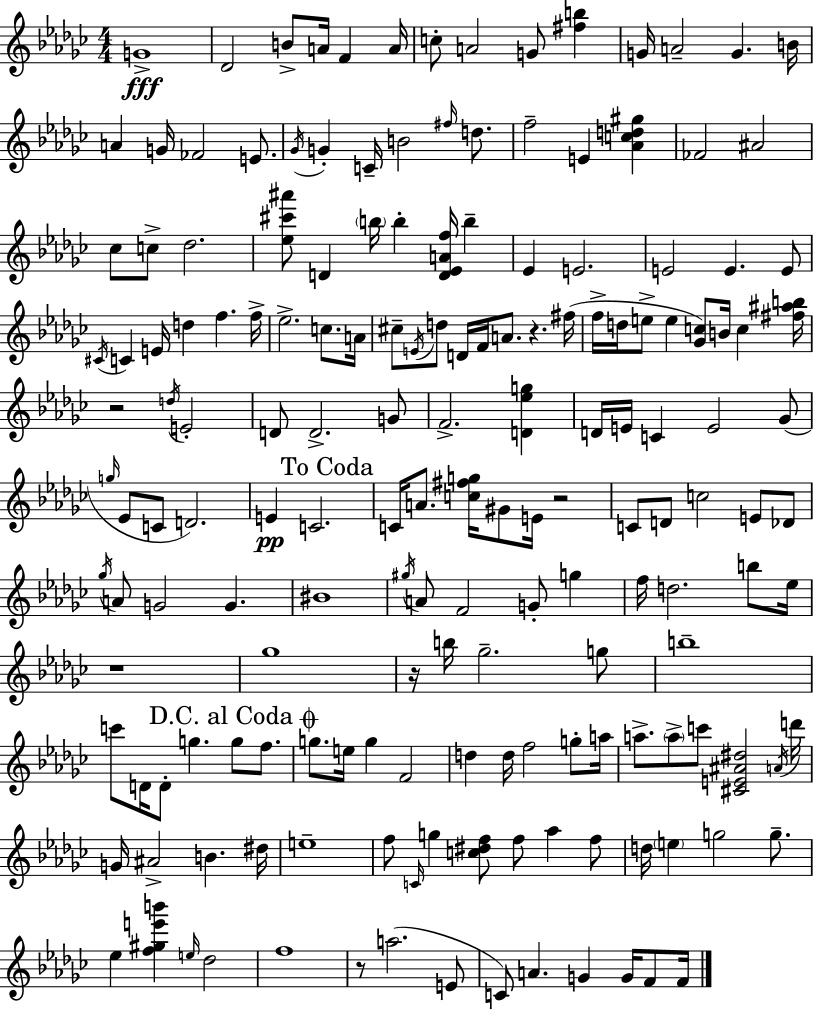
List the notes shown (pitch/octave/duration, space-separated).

G4/w Db4/h B4/e A4/s F4/q A4/s C5/e A4/h G4/e [F#5,B5]/q G4/s A4/h G4/q. B4/s A4/q G4/s Fb4/h E4/e. {Gb4/s} G4/q C4/s B4/h {F#5/s} D5/e. F5/h E4/q [Ab4,C5,D5,G#5]/q Fb4/h A#4/h Cb5/e C5/e Db5/h. [Eb5,C#6,A#6]/e D4/q B5/s B5/q [D4,Eb4,A4,F5]/s B5/q Eb4/q E4/h. E4/h E4/q. E4/e {C#4/s} C4/q E4/s D5/q F5/q. F5/s Eb5/h. C5/e. A4/s C#5/e {E4/s} D5/e D4/s F4/s A4/e. R/q. F#5/s F5/s D5/s E5/e E5/q [Gb4,C5]/e B4/s C5/q [F#5,A#5,B5]/s R/h {D5/s} E4/h D4/e D4/h. G4/e F4/h. [D4,Eb5,G5]/q D4/s E4/s C4/q E4/h Gb4/e {G5/s} Eb4/e C4/e D4/h. E4/q C4/h. C4/s A4/e. [C5,F#5,G5]/s G#4/e E4/s R/h C4/e D4/e C5/h E4/e Db4/e {Gb5/s} A4/e G4/h G4/q. B#4/w {G#5/s} A4/e F4/h G4/e G5/q F5/s D5/h. B5/e Eb5/s R/w Gb5/w R/s B5/s Gb5/h. G5/e B5/w C6/e D4/s D4/e G5/q. G5/e F5/e. G5/e. E5/s G5/q F4/h D5/q D5/s F5/h G5/e A5/s A5/e. A5/e C6/e [C#4,E4,A#4,D#5]/h {A4/s} D6/s G4/s A#4/h B4/q. D#5/s E5/w F5/e {C4/s} G5/q [C5,D#5,F5]/e F5/e Ab5/q F5/e D5/s E5/q G5/h G5/e. Eb5/q [F5,G#5,E6,B6]/q {E5/s} Db5/h F5/w R/e A5/h. E4/e C4/e A4/q. G4/q G4/s F4/e F4/s